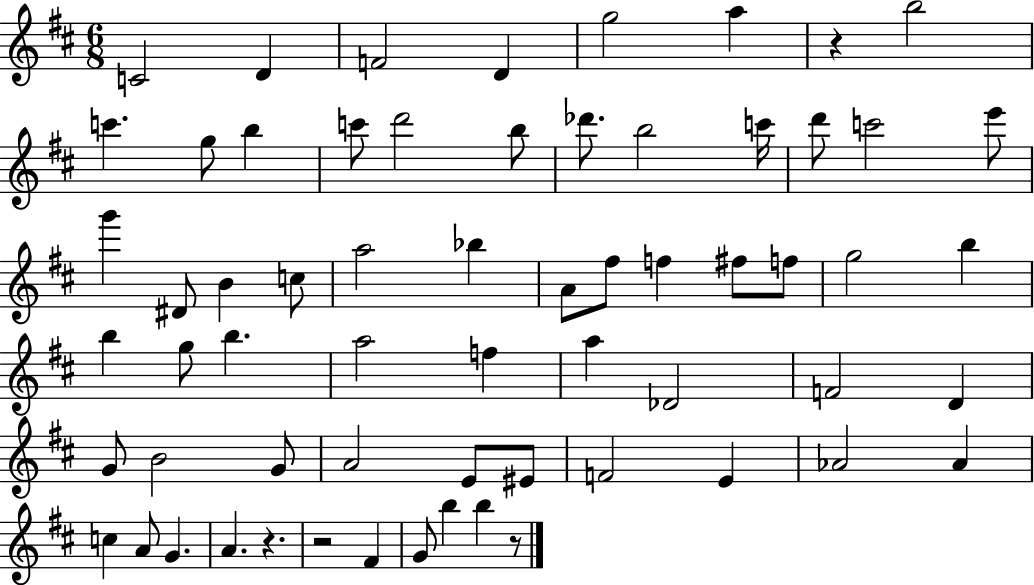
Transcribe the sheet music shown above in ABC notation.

X:1
T:
M:6/8
L:1/8
K:D
=C4 D2 | =F4 D2 | g4 a2 | z2 b4 |
=c'3 g b2 | =c' d'4 b | _d'3/2 b4 =c'/2 | d' =c'4 e' |
g'2 ^D B2 =c | a4 _b2 | A f =f2 ^f =f | g4 b2 |
b2 g b3 | a4 =f2 | a2 _D4 | =F4 D2 |
G B4 G | A4 E ^E | =F4 E2 | _A4 _A2 |
=c2 A G3 | A3 z3 | z4 F2 | G b2 b2 z |]